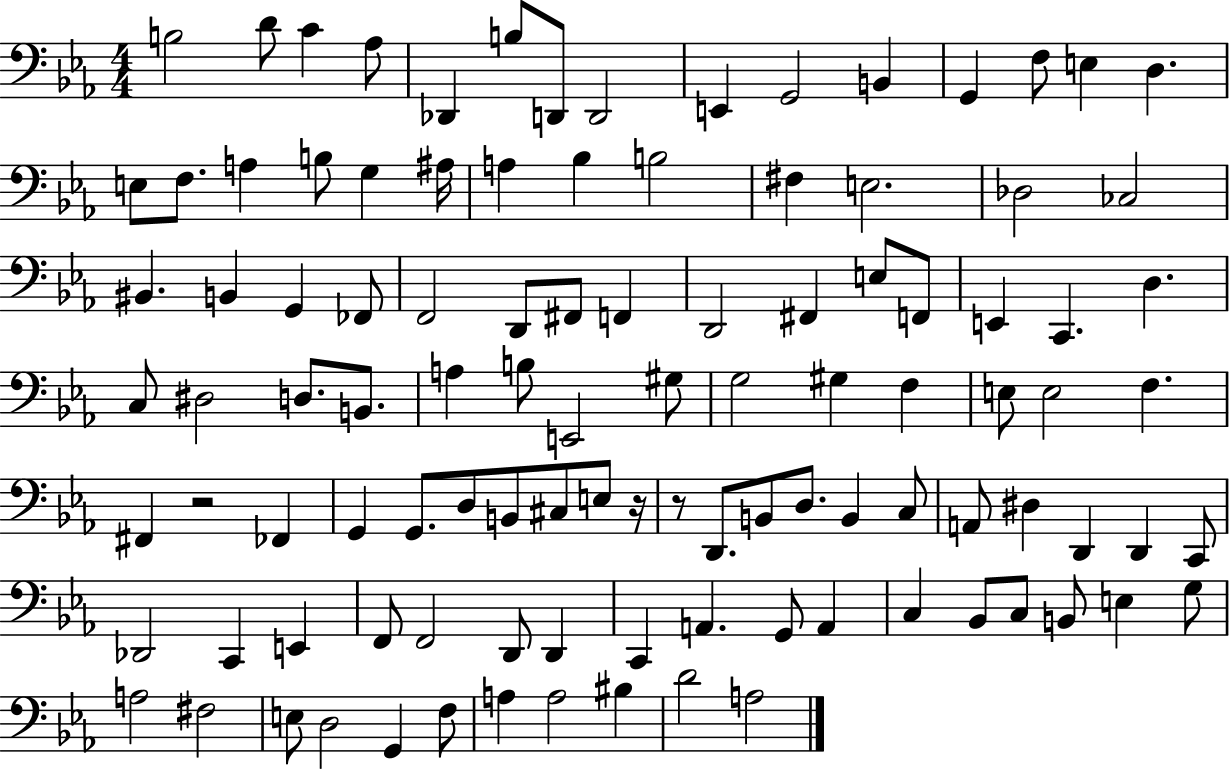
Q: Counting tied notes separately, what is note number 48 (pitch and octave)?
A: A3